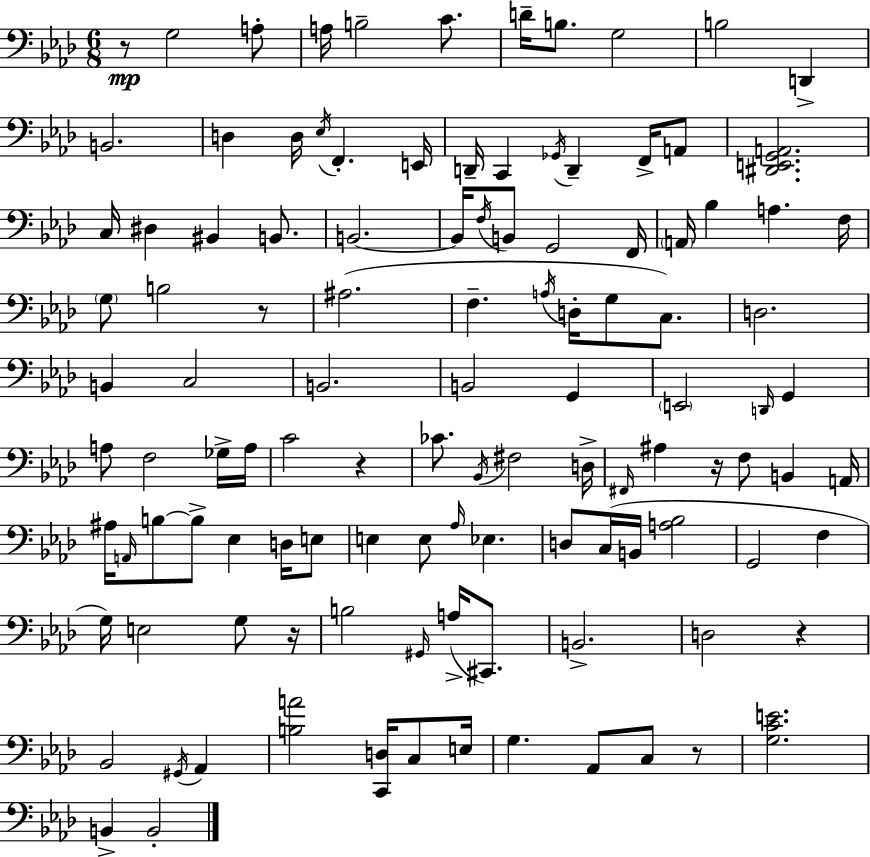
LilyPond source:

{
  \clef bass
  \numericTimeSignature
  \time 6/8
  \key aes \major
  r8\mp g2 a8-. | a16 b2-- c'8. | d'16-- b8. g2 | b2 d,4-> | \break b,2. | d4 d16 \acciaccatura { ees16 } f,4.-. e,16 | d,16-- c,4 \acciaccatura { ges,16 } d,4-- f,16-> a,8 | <dis, e, g, a,>2. | \break c16 dis4 bis,4 b,8. | b,2.~ | b,16 \acciaccatura { f16 } b,8 g,2 f,16 | \parenthesize a,16 bes4 a4. f16 | \break \parenthesize g8 b2 r8 | ais2.( | f4.-- \acciaccatura { a16 } d16-. g8 c8.) | d2. | \break b,4 c2 | b,2. | b,2 g,4 | \parenthesize e,2 \grace { d,16 } g,4 | \break a8 f2 ges16-> a16 | c'2 r4 | ces'8. \acciaccatura { bes,16 } fis2 d16-> | \grace { fis,16 } ais4 r16 f8 b,4 a,16 | \break ais16 \grace { a,16 } b8~ b8-> ees4 d16 e8 | e4 e8 \grace { aes16 } ees4. | d8 c16( b,16 <a bes>2 | g,2 f4 | \break g16) e2 g8 r16 | b2 \grace { gis,16 }( a16-> cis,8.) | b,2.-> | d2 r4 | \break bes,2 \acciaccatura { gis,16 } aes,4 | <b a'>2 <c, d>16 c8 e16 | g4. aes,8 c8 r8 | <g c' e'>2. | \break b,4-> b,2-. | \bar "|."
}